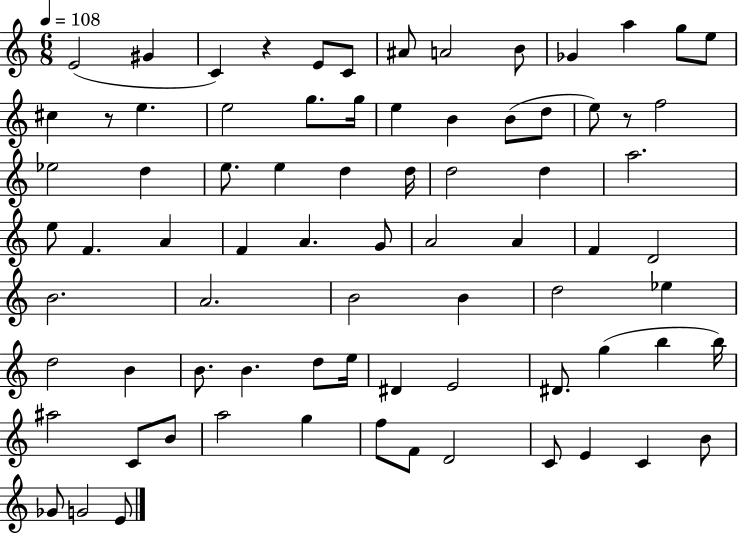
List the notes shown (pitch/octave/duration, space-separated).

E4/h G#4/q C4/q R/q E4/e C4/e A#4/e A4/h B4/e Gb4/q A5/q G5/e E5/e C#5/q R/e E5/q. E5/h G5/e. G5/s E5/q B4/q B4/e D5/e E5/e R/e F5/h Eb5/h D5/q E5/e. E5/q D5/q D5/s D5/h D5/q A5/h. E5/e F4/q. A4/q F4/q A4/q. G4/e A4/h A4/q F4/q D4/h B4/h. A4/h. B4/h B4/q D5/h Eb5/q D5/h B4/q B4/e. B4/q. D5/e E5/s D#4/q E4/h D#4/e. G5/q B5/q B5/s A#5/h C4/e B4/e A5/h G5/q F5/e F4/e D4/h C4/e E4/q C4/q B4/e Gb4/e G4/h E4/e